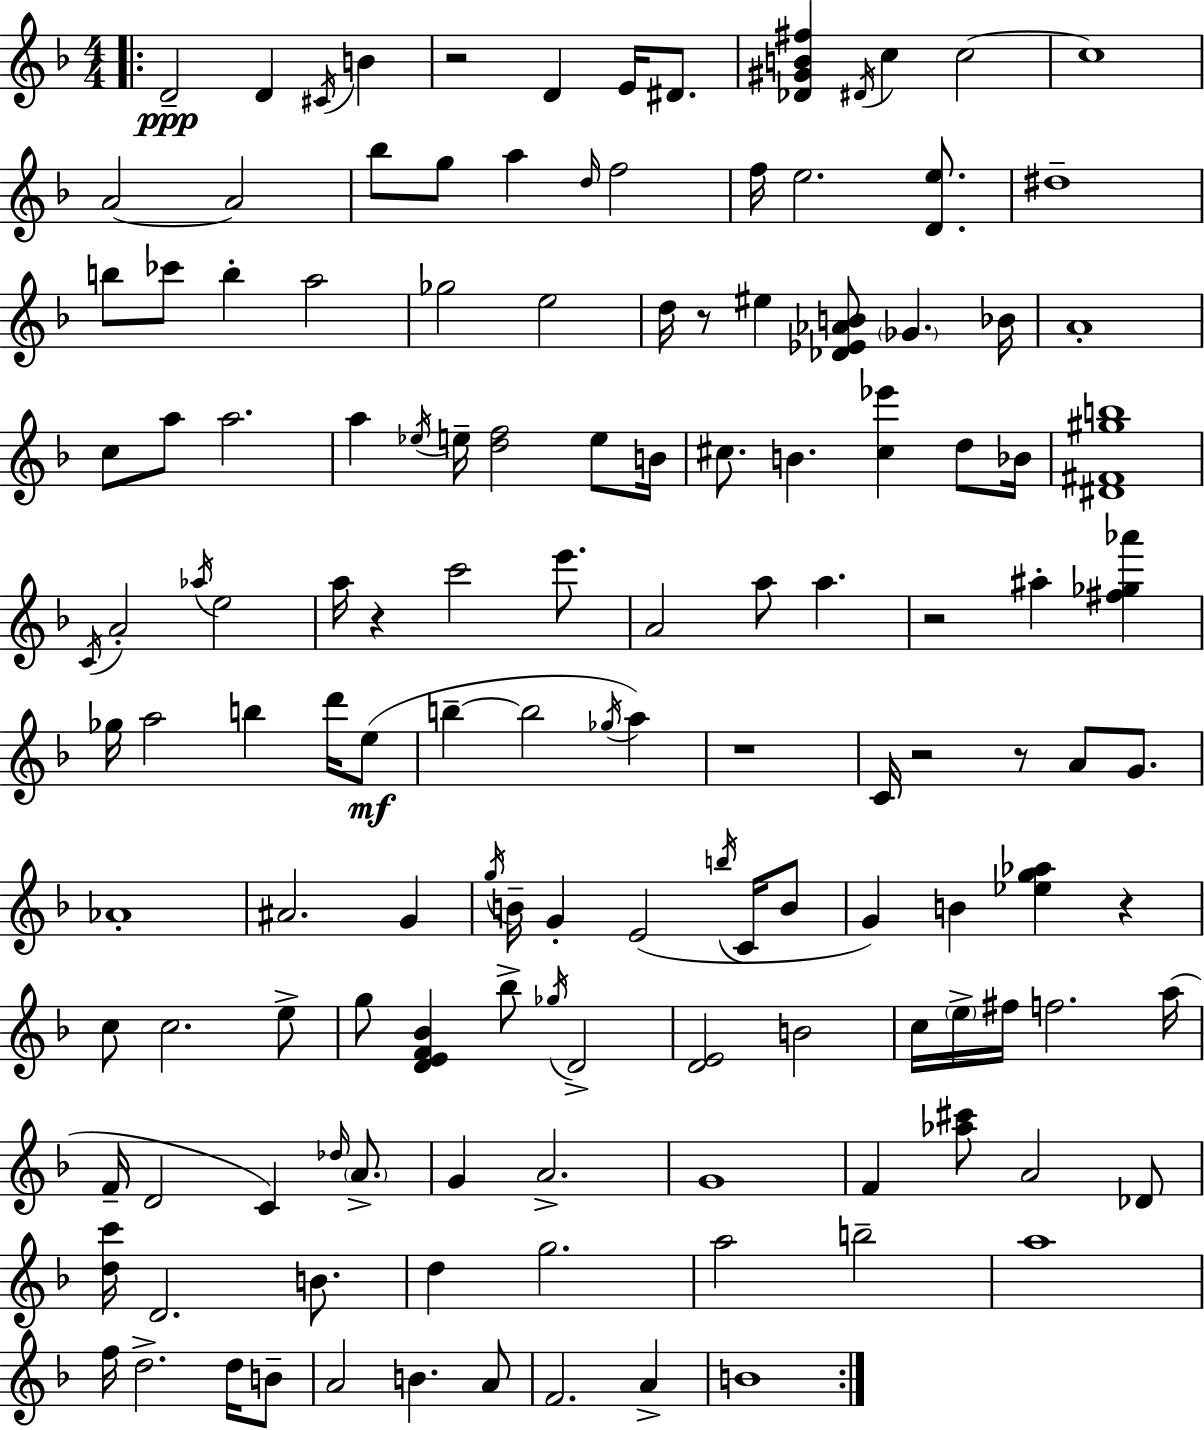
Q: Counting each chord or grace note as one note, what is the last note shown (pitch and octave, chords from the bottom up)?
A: B4